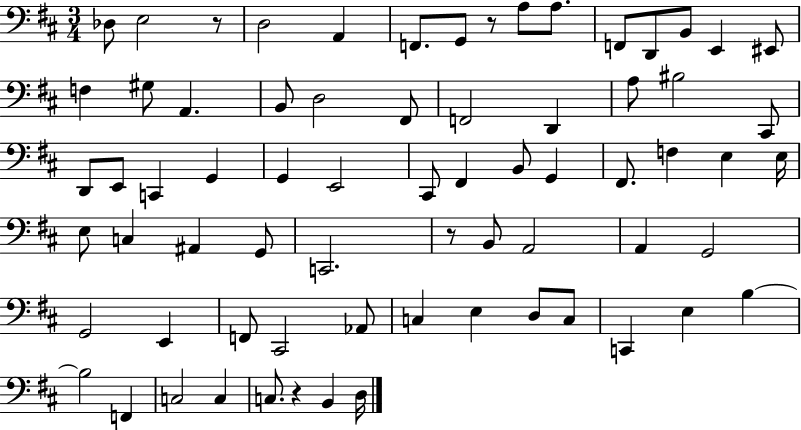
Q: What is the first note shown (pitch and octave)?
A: Db3